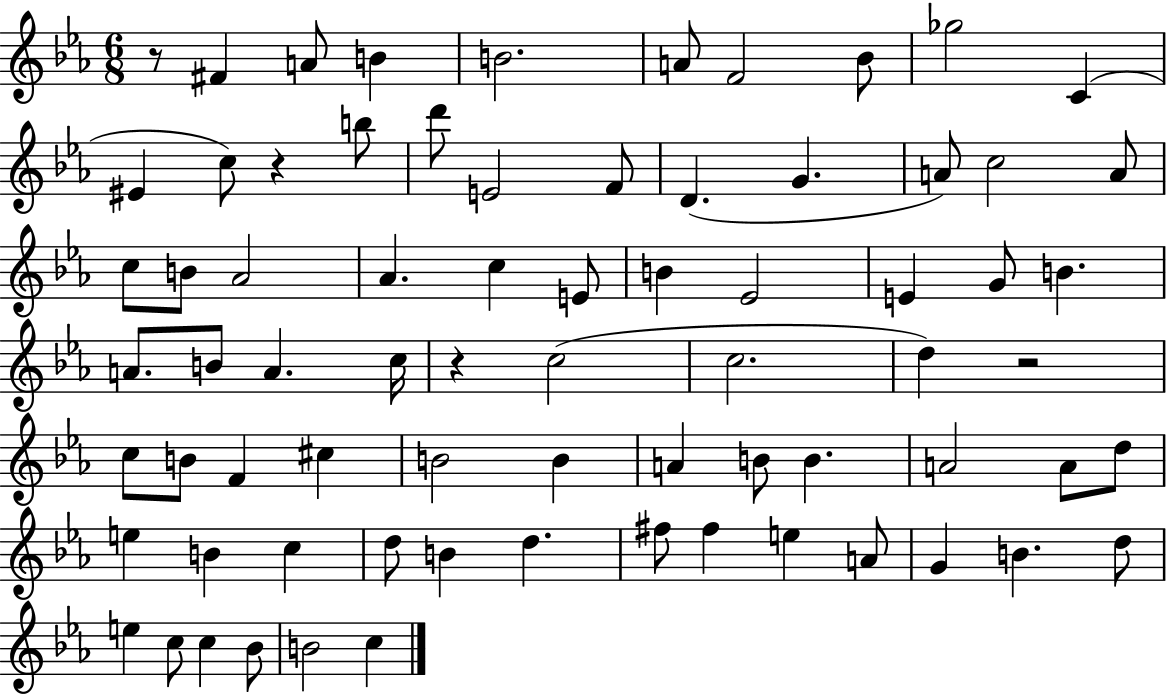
X:1
T:
M:6/8
L:1/8
K:Eb
z ^F2 =A =B2 | =B6 | =A F4 B | _g4 (C2 |
^E2 c) z2 =b | d' =E4 F | (D3 G3 | =A) c4 =A |
c =B A4 | A3 c2 =E | =B2 E4 | =E2 G =B3 |
=A3/2 =B =A3 c/2 | z2 (c4 | c6 | d2) z4 |
c =B F2 ^c2 | =B4 =B2 | =A2 =B =B3 | =A4 =A d |
=e2 =B2 c2 | d =B2 d3 | ^f ^f2 =e2 =A | G2 =B3 d |
=e2 c c2 B | =B4 c2 |]